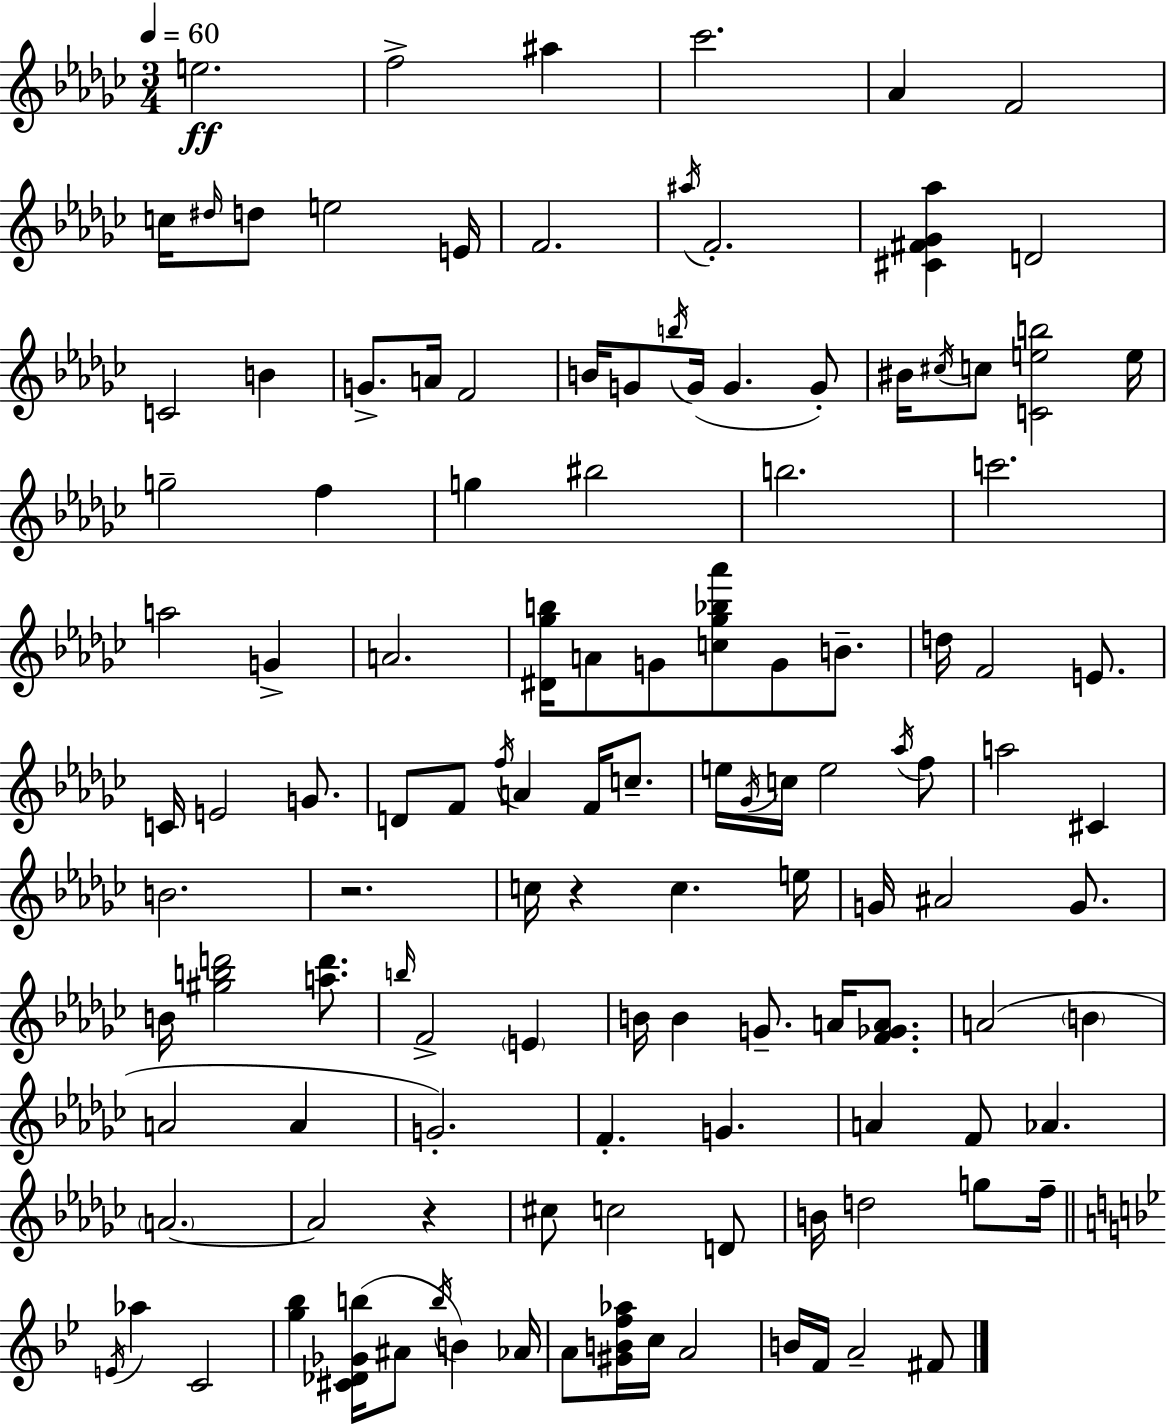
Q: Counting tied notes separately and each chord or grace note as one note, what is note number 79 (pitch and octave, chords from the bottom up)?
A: F4